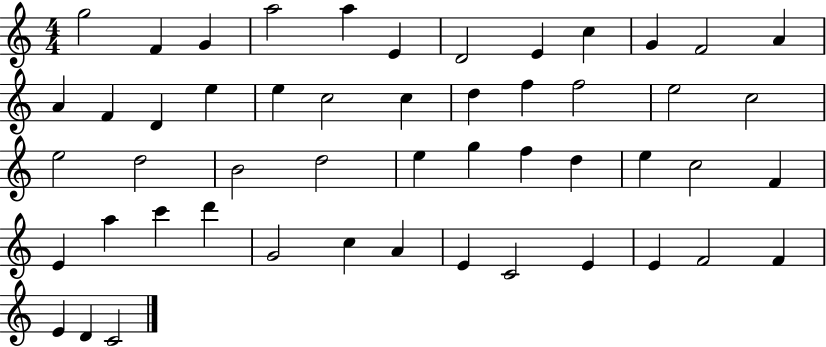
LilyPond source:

{
  \clef treble
  \numericTimeSignature
  \time 4/4
  \key c \major
  g''2 f'4 g'4 | a''2 a''4 e'4 | d'2 e'4 c''4 | g'4 f'2 a'4 | \break a'4 f'4 d'4 e''4 | e''4 c''2 c''4 | d''4 f''4 f''2 | e''2 c''2 | \break e''2 d''2 | b'2 d''2 | e''4 g''4 f''4 d''4 | e''4 c''2 f'4 | \break e'4 a''4 c'''4 d'''4 | g'2 c''4 a'4 | e'4 c'2 e'4 | e'4 f'2 f'4 | \break e'4 d'4 c'2 | \bar "|."
}